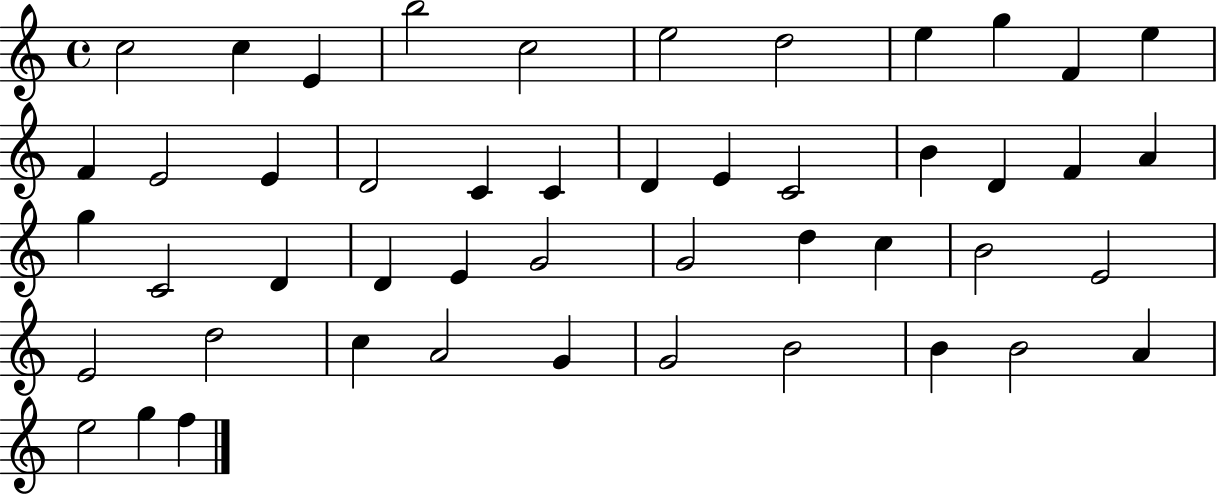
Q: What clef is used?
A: treble